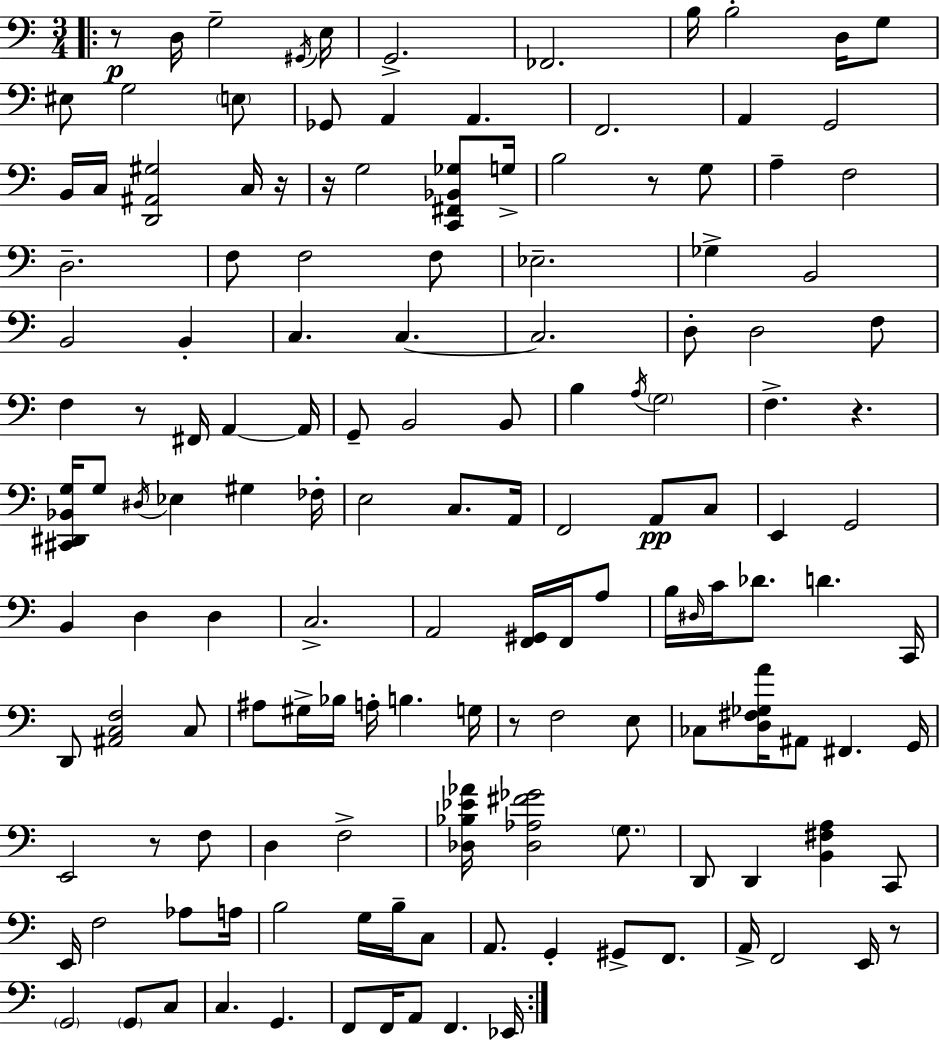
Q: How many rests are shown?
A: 9